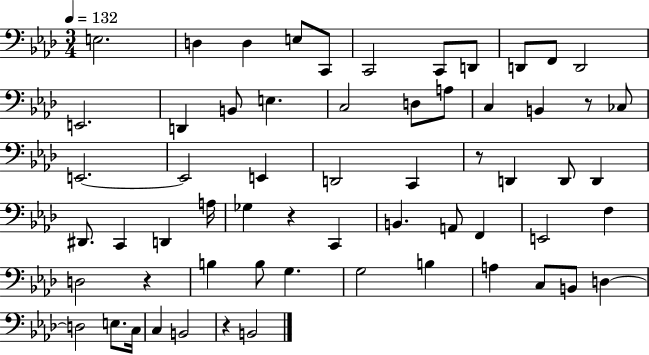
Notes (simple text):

E3/h. D3/q D3/q E3/e C2/e C2/h C2/e D2/e D2/e F2/e D2/h E2/h. D2/q B2/e E3/q. C3/h D3/e A3/e C3/q B2/q R/e Cb3/e E2/h. E2/h E2/q D2/h C2/q R/e D2/q D2/e D2/q D#2/e. C2/q D2/q A3/s Gb3/q R/q C2/q B2/q. A2/e F2/q E2/h F3/q D3/h R/q B3/q B3/e G3/q. G3/h B3/q A3/q C3/e B2/e D3/q D3/h E3/e. C3/s C3/q B2/h R/q B2/h